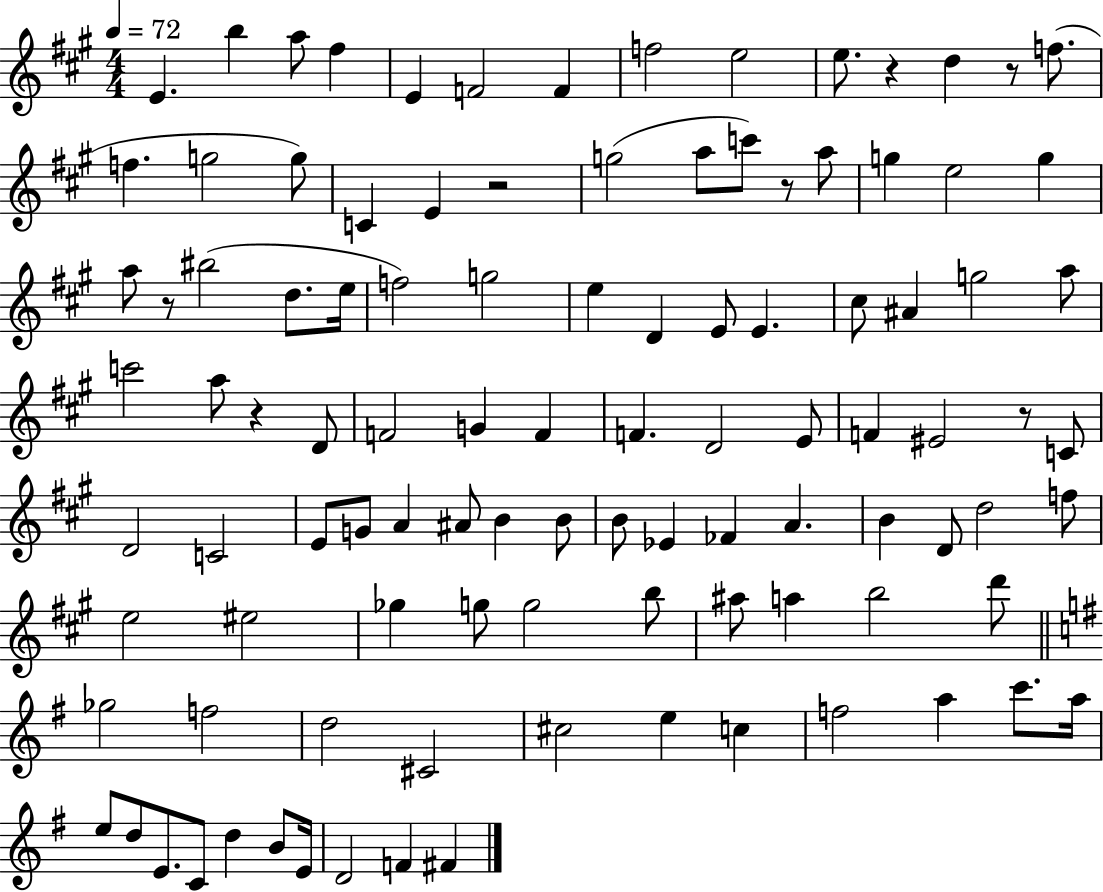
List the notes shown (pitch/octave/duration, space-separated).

E4/q. B5/q A5/e F#5/q E4/q F4/h F4/q F5/h E5/h E5/e. R/q D5/q R/e F5/e. F5/q. G5/h G5/e C4/q E4/q R/h G5/h A5/e C6/e R/e A5/e G5/q E5/h G5/q A5/e R/e B#5/h D5/e. E5/s F5/h G5/h E5/q D4/q E4/e E4/q. C#5/e A#4/q G5/h A5/e C6/h A5/e R/q D4/e F4/h G4/q F4/q F4/q. D4/h E4/e F4/q E#4/h R/e C4/e D4/h C4/h E4/e G4/e A4/q A#4/e B4/q B4/e B4/e Eb4/q Fb4/q A4/q. B4/q D4/e D5/h F5/e E5/h E#5/h Gb5/q G5/e G5/h B5/e A#5/e A5/q B5/h D6/e Gb5/h F5/h D5/h C#4/h C#5/h E5/q C5/q F5/h A5/q C6/e. A5/s E5/e D5/e E4/e. C4/e D5/q B4/e E4/s D4/h F4/q F#4/q